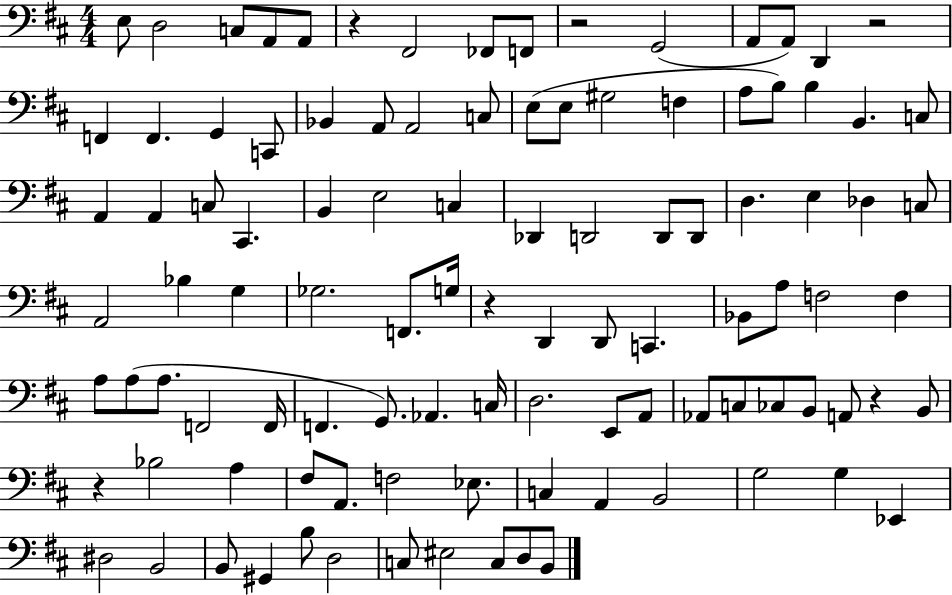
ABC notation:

X:1
T:
M:4/4
L:1/8
K:D clef=bass
E, D,4 =C, A,, A,, | z2 F,,4 _F,, =F,, | z4 (G,,4 | A,, A,,) D,,2 z4 |
=F,,2 =F,,3 G,,2 =C,, | _B,,2 A,, A,,4 =C, | (E, E, ^G,4 =F,2 | A, B,) B,2 B,,3 =C, |
A,,2 A,,2 =C, ^C,,3 | B,,2 E,4 =C,2 | _D,,2 =D,,4 =D,, =D,, | D,3 E,2 _D,2 =C, |
A,,4 _B,2 G,2 | _G,6 =F,,3/2 =G,/2 | z2 D,,2 D,, =C,,3 | _B,, A, =F,4 =F,2 |
A, (A, A,3/2 =F,,4 =F,,/2 | =F,,3 G,,3/2) _A,,3 =C,/2 | D,6 E,, A,, | _A,, =C, _C, B,, =A,, z2 B,, |
z2 _B,4 A,2 | F, A,,3/2 =F,4 _E,3/2 | =C,2 A,,2 B,,4 | G,4 G,2 _E,,2 |
^D,4 B,,4 | B,, ^G,,2 B, D,4 | =C, ^E,4 =C, D, B,, |]